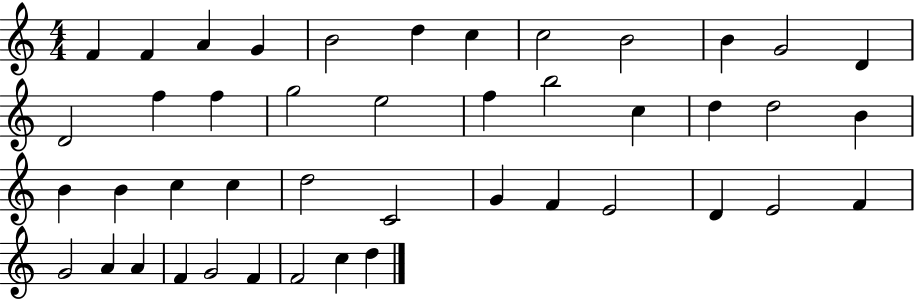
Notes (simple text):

F4/q F4/q A4/q G4/q B4/h D5/q C5/q C5/h B4/h B4/q G4/h D4/q D4/h F5/q F5/q G5/h E5/h F5/q B5/h C5/q D5/q D5/h B4/q B4/q B4/q C5/q C5/q D5/h C4/h G4/q F4/q E4/h D4/q E4/h F4/q G4/h A4/q A4/q F4/q G4/h F4/q F4/h C5/q D5/q